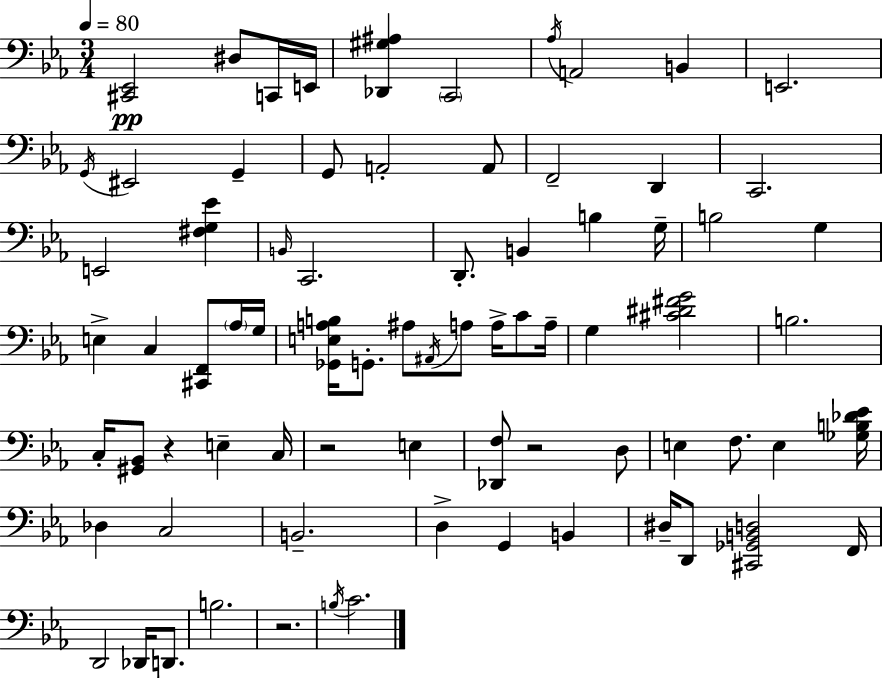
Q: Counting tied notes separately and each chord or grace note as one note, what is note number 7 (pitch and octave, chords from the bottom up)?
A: Ab3